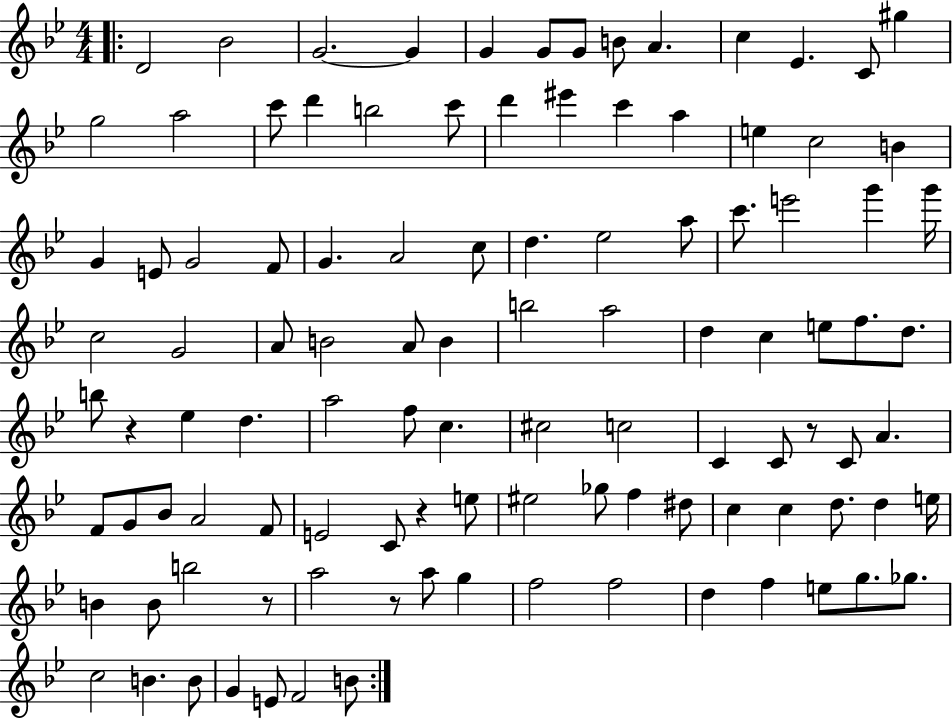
X:1
T:
M:4/4
L:1/8
K:Bb
|: D4 B4 | G6- G2 | G2 G G =B A3 | c2 E3 C ^g2 |
g4 a4 | c' d'2 =b4 c' | d'2 ^e'2 c'2 a2 | =e2 c4 =B2 |
G2 =E G4 F | G3 A4 c | d3 e4 a | c'3/2 =e'4 g'2 g'/2 |
c4 G4 | A =B4 A =B2 | =b4 a4 | d2 c2 =e f3/2 d3/2 |
=b z2 e2 d3 | a4 f c3 | ^c4 =c4 | C2 C z C A3 |
F G B A4 F | =E4 C z2 =e | ^e4 _g f2 ^d | c2 c2 d3/2 d2 =e/2 |
=B2 =B =b4 z | a4 z a g2 | f4 f4 | d2 f2 =e g3/2 _g3/2 |
c4 =B3 =B | G2 =E F4 =B :|